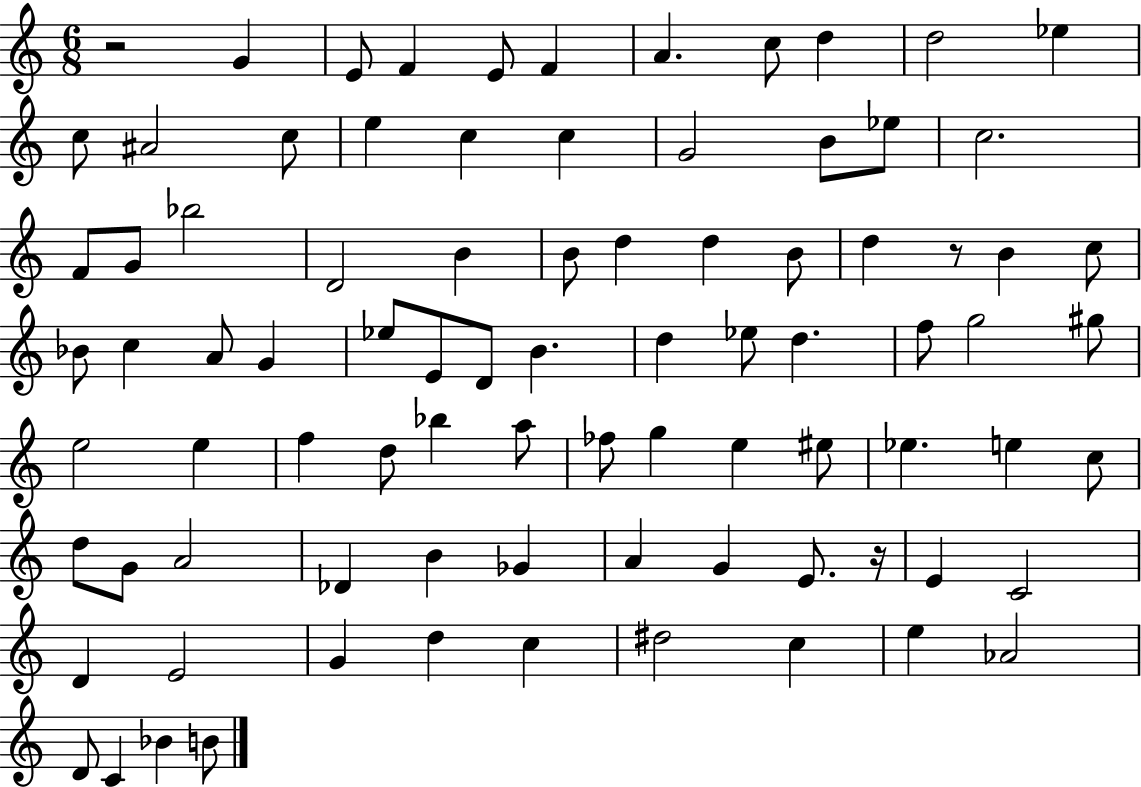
{
  \clef treble
  \numericTimeSignature
  \time 6/8
  \key c \major
  r2 g'4 | e'8 f'4 e'8 f'4 | a'4. c''8 d''4 | d''2 ees''4 | \break c''8 ais'2 c''8 | e''4 c''4 c''4 | g'2 b'8 ees''8 | c''2. | \break f'8 g'8 bes''2 | d'2 b'4 | b'8 d''4 d''4 b'8 | d''4 r8 b'4 c''8 | \break bes'8 c''4 a'8 g'4 | ees''8 e'8 d'8 b'4. | d''4 ees''8 d''4. | f''8 g''2 gis''8 | \break e''2 e''4 | f''4 d''8 bes''4 a''8 | fes''8 g''4 e''4 eis''8 | ees''4. e''4 c''8 | \break d''8 g'8 a'2 | des'4 b'4 ges'4 | a'4 g'4 e'8. r16 | e'4 c'2 | \break d'4 e'2 | g'4 d''4 c''4 | dis''2 c''4 | e''4 aes'2 | \break d'8 c'4 bes'4 b'8 | \bar "|."
}